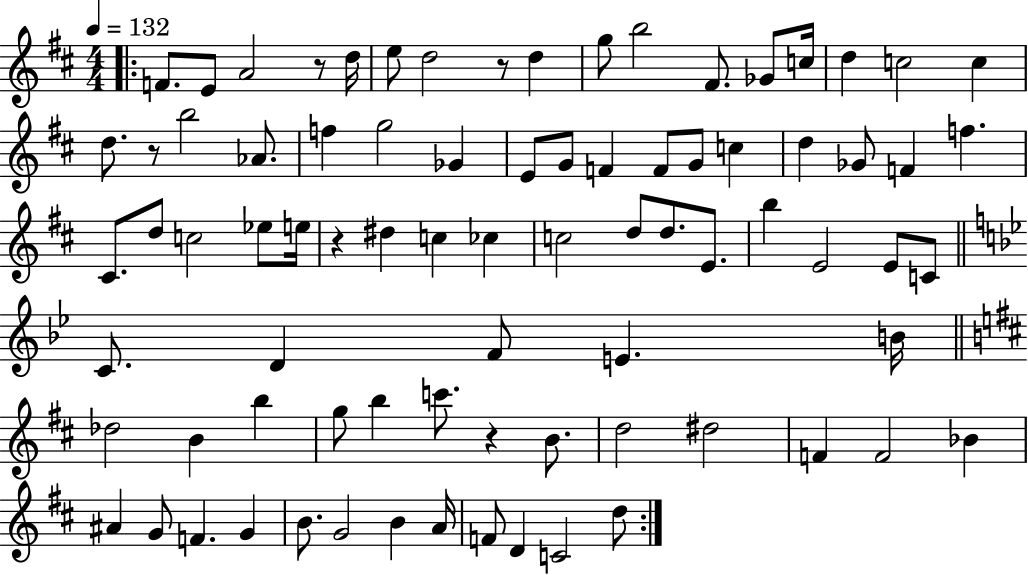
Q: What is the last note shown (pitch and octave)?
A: D5